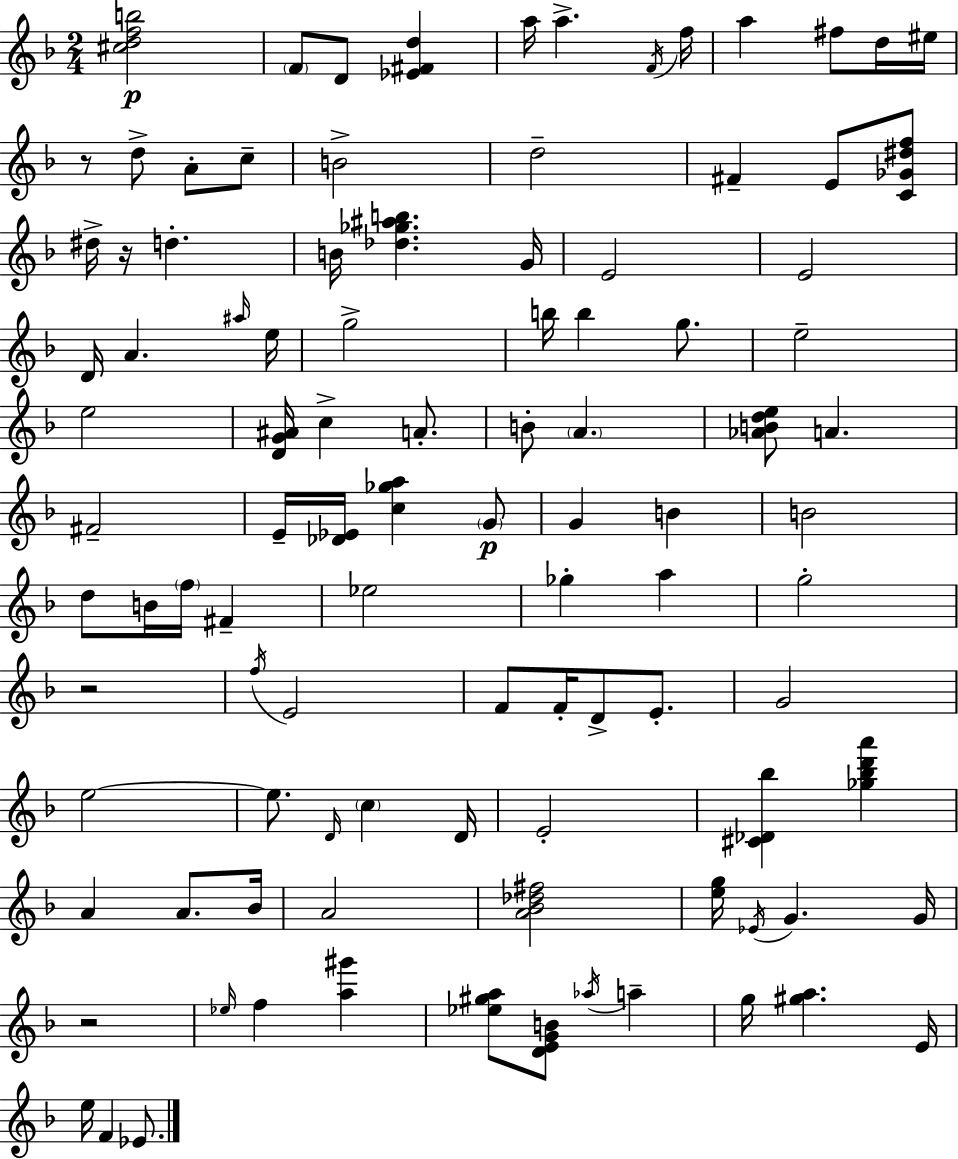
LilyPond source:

{
  \clef treble
  \numericTimeSignature
  \time 2/4
  \key f \major
  <cis'' d'' f'' b''>2\p | \parenthesize f'8 d'8 <ees' fis' d''>4 | a''16 a''4.-> \acciaccatura { f'16 } f''16 | a''4 fis''8 d''16 eis''16 | \break r8 d''8-> a'8-. c''8-- | b'2-> | d''2-- | fis'4-- e'8 <c' ges' dis'' f''>8 | \break dis''16-> r16 d''4.-. | b'16 <des'' ges'' ais'' b''>4. g'16 | e'2 | e'2 | \break d'16 a'4. \grace { ais''16 } e''16 | g''2-> | b''16 b''4 g''8. | e''2-- | \break e''2 | <d' g' ais'>16 c''4-> a'8.-. | b'8-. \parenthesize a'4. | <aes' b' d'' e''>8 a'4. | \break fis'2-- | e'16-- <des' ees'>16 <c'' ges'' a''>4 \parenthesize g'8\p | g'4 b'4 | b'2 | \break d''8 b'16 \parenthesize f''16 fis'4-- | ees''2 | ges''4-. a''4 | g''2-. | \break r2 | \acciaccatura { f''16 } e'2 | f'8 f'16-. d'8-> e'8.-. | g'2 | \break e''2~ | e''8. \grace { d'16 } \parenthesize c''4 d'16 | e'2-. | <cis' des' bes''>4 <ges'' bes'' d''' a'''>4 | \break a'4 a'8. bes'16 | a'2 | <a' bes' des'' fis''>2 | <e'' g''>16 \acciaccatura { ees'16 } g'4. g'16 | \break r2 | \grace { ees''16 } f''4 <a'' gis'''>4 | <ees'' gis'' a''>8 <d' e' g' b'>8 \acciaccatura { aes''16 } a''4-- | g''16 <gis'' a''>4. e'16 | \break e''16 f'4 ees'8. | \bar "|."
}